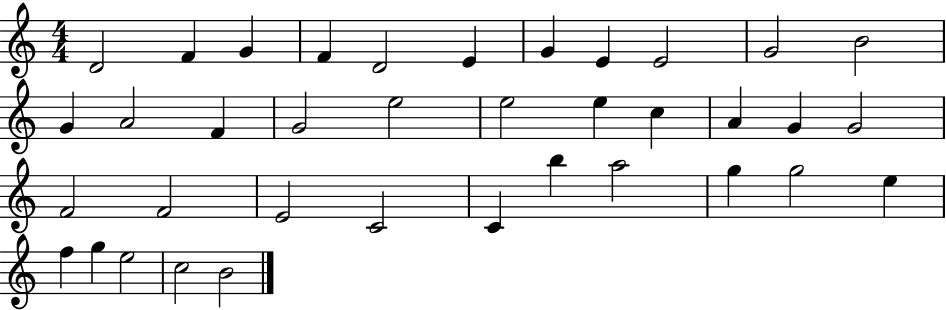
{
  \clef treble
  \numericTimeSignature
  \time 4/4
  \key c \major
  d'2 f'4 g'4 | f'4 d'2 e'4 | g'4 e'4 e'2 | g'2 b'2 | \break g'4 a'2 f'4 | g'2 e''2 | e''2 e''4 c''4 | a'4 g'4 g'2 | \break f'2 f'2 | e'2 c'2 | c'4 b''4 a''2 | g''4 g''2 e''4 | \break f''4 g''4 e''2 | c''2 b'2 | \bar "|."
}